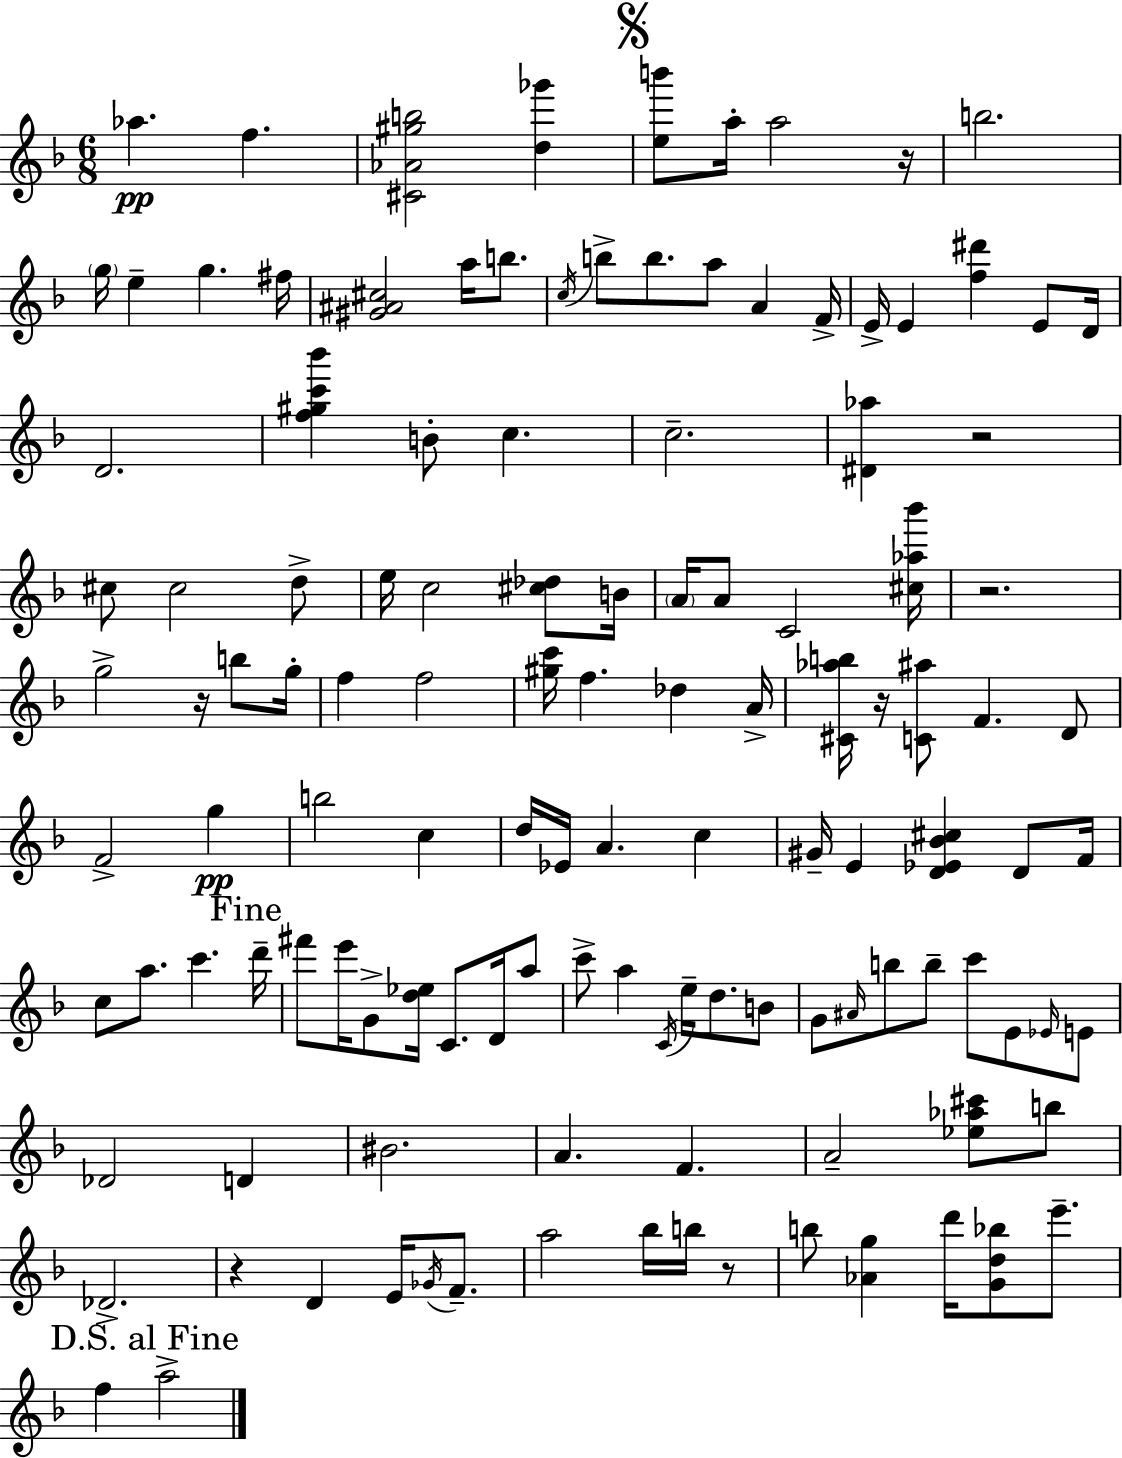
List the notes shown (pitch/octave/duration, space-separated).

Ab5/q. F5/q. [C#4,Ab4,G#5,B5]/h [D5,Gb6]/q [E5,B6]/e A5/s A5/h R/s B5/h. G5/s E5/q G5/q. F#5/s [G#4,A#4,C#5]/h A5/s B5/e. {C5/s} B5/e B5/e. A5/e A4/q F4/s E4/s E4/q [F5,D#6]/q E4/e D4/s D4/h. [F5,G#5,C6,Bb6]/q B4/e C5/q. C5/h. [D#4,Ab5]/q R/h C#5/e C#5/h D5/e E5/s C5/h [C#5,Db5]/e B4/s A4/s A4/e C4/h [C#5,Ab5,Bb6]/s R/h. G5/h R/s B5/e G5/s F5/q F5/h [G#5,C6]/s F5/q. Db5/q A4/s [C#4,Ab5,B5]/s R/s [C4,A#5]/e F4/q. D4/e F4/h G5/q B5/h C5/q D5/s Eb4/s A4/q. C5/q G#4/s E4/q [D4,Eb4,Bb4,C#5]/q D4/e F4/s C5/e A5/e. C6/q. D6/s F#6/e E6/s G4/e [D5,Eb5]/s C4/e. D4/s A5/e C6/e A5/q {C4/s} E5/s D5/e. B4/e G4/e {A#4/s} B5/e B5/e C6/e E4/e {Eb4/s} E4/e Db4/h D4/q B#4/h. A4/q. F4/q. A4/h [Eb5,Ab5,C#6]/e B5/e Db4/h. R/q D4/q E4/s {Gb4/s} F4/e. A5/h Bb5/s B5/s R/e B5/e [Ab4,G5]/q D6/s [G4,D5,Bb5]/e E6/e. F5/q A5/h